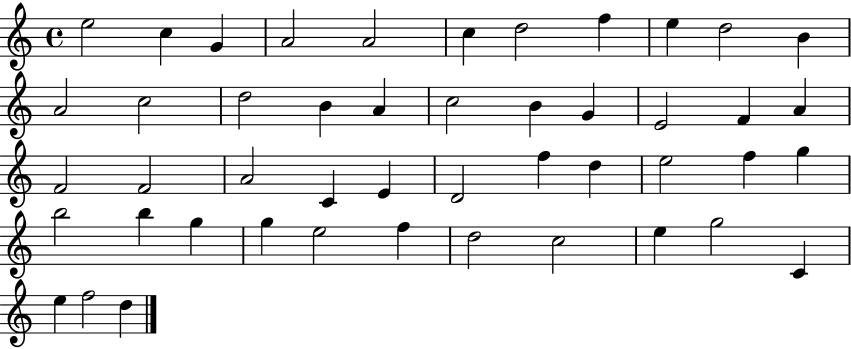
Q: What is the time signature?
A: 4/4